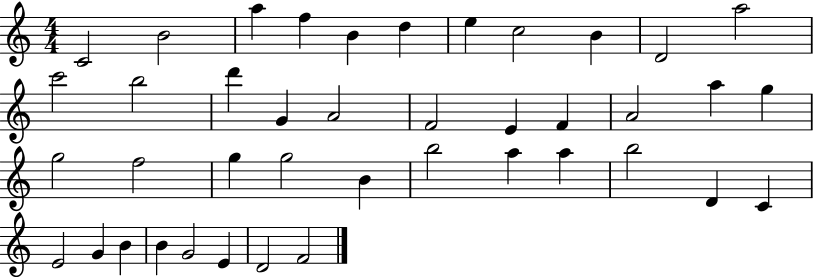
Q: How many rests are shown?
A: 0